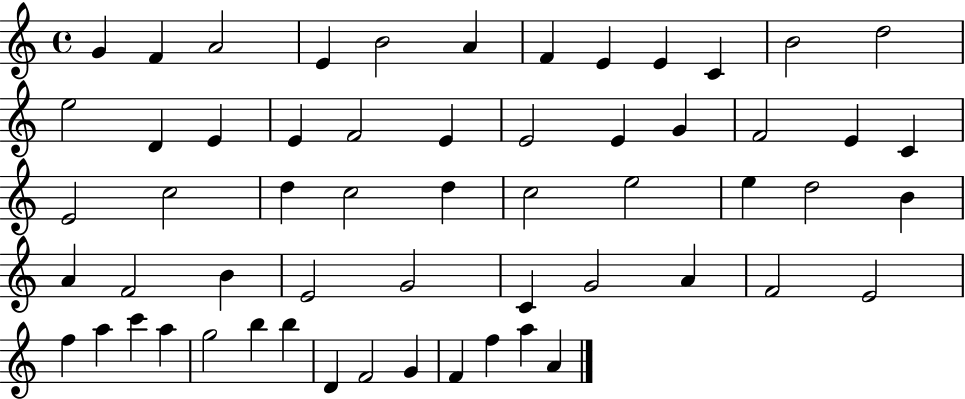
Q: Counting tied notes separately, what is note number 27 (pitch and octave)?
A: D5